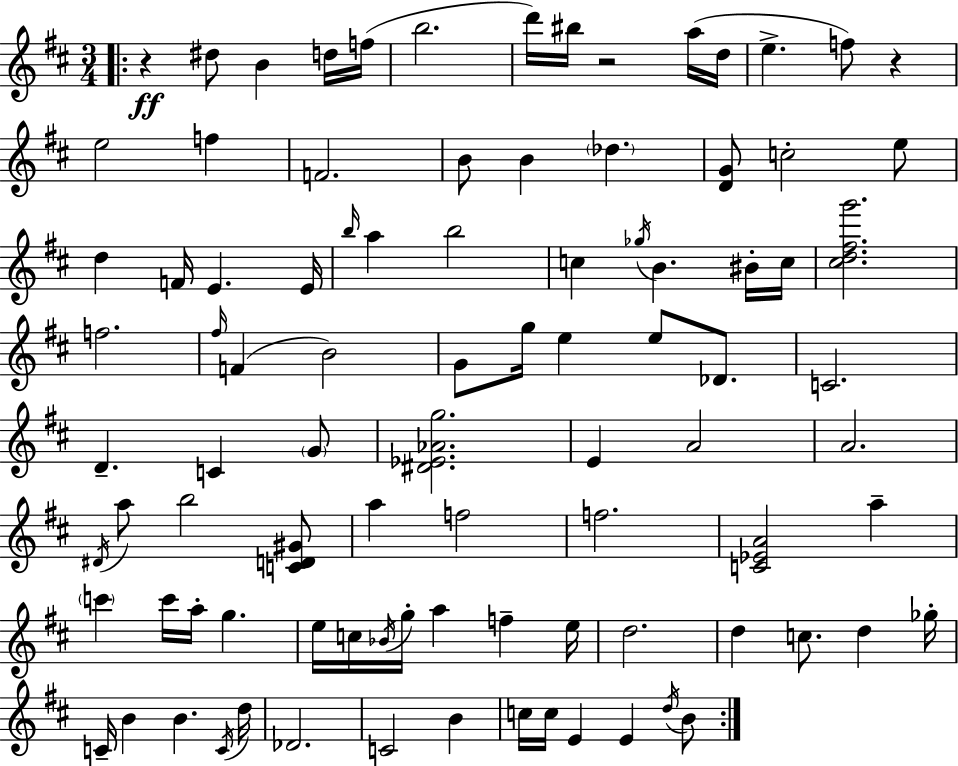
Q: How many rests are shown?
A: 3